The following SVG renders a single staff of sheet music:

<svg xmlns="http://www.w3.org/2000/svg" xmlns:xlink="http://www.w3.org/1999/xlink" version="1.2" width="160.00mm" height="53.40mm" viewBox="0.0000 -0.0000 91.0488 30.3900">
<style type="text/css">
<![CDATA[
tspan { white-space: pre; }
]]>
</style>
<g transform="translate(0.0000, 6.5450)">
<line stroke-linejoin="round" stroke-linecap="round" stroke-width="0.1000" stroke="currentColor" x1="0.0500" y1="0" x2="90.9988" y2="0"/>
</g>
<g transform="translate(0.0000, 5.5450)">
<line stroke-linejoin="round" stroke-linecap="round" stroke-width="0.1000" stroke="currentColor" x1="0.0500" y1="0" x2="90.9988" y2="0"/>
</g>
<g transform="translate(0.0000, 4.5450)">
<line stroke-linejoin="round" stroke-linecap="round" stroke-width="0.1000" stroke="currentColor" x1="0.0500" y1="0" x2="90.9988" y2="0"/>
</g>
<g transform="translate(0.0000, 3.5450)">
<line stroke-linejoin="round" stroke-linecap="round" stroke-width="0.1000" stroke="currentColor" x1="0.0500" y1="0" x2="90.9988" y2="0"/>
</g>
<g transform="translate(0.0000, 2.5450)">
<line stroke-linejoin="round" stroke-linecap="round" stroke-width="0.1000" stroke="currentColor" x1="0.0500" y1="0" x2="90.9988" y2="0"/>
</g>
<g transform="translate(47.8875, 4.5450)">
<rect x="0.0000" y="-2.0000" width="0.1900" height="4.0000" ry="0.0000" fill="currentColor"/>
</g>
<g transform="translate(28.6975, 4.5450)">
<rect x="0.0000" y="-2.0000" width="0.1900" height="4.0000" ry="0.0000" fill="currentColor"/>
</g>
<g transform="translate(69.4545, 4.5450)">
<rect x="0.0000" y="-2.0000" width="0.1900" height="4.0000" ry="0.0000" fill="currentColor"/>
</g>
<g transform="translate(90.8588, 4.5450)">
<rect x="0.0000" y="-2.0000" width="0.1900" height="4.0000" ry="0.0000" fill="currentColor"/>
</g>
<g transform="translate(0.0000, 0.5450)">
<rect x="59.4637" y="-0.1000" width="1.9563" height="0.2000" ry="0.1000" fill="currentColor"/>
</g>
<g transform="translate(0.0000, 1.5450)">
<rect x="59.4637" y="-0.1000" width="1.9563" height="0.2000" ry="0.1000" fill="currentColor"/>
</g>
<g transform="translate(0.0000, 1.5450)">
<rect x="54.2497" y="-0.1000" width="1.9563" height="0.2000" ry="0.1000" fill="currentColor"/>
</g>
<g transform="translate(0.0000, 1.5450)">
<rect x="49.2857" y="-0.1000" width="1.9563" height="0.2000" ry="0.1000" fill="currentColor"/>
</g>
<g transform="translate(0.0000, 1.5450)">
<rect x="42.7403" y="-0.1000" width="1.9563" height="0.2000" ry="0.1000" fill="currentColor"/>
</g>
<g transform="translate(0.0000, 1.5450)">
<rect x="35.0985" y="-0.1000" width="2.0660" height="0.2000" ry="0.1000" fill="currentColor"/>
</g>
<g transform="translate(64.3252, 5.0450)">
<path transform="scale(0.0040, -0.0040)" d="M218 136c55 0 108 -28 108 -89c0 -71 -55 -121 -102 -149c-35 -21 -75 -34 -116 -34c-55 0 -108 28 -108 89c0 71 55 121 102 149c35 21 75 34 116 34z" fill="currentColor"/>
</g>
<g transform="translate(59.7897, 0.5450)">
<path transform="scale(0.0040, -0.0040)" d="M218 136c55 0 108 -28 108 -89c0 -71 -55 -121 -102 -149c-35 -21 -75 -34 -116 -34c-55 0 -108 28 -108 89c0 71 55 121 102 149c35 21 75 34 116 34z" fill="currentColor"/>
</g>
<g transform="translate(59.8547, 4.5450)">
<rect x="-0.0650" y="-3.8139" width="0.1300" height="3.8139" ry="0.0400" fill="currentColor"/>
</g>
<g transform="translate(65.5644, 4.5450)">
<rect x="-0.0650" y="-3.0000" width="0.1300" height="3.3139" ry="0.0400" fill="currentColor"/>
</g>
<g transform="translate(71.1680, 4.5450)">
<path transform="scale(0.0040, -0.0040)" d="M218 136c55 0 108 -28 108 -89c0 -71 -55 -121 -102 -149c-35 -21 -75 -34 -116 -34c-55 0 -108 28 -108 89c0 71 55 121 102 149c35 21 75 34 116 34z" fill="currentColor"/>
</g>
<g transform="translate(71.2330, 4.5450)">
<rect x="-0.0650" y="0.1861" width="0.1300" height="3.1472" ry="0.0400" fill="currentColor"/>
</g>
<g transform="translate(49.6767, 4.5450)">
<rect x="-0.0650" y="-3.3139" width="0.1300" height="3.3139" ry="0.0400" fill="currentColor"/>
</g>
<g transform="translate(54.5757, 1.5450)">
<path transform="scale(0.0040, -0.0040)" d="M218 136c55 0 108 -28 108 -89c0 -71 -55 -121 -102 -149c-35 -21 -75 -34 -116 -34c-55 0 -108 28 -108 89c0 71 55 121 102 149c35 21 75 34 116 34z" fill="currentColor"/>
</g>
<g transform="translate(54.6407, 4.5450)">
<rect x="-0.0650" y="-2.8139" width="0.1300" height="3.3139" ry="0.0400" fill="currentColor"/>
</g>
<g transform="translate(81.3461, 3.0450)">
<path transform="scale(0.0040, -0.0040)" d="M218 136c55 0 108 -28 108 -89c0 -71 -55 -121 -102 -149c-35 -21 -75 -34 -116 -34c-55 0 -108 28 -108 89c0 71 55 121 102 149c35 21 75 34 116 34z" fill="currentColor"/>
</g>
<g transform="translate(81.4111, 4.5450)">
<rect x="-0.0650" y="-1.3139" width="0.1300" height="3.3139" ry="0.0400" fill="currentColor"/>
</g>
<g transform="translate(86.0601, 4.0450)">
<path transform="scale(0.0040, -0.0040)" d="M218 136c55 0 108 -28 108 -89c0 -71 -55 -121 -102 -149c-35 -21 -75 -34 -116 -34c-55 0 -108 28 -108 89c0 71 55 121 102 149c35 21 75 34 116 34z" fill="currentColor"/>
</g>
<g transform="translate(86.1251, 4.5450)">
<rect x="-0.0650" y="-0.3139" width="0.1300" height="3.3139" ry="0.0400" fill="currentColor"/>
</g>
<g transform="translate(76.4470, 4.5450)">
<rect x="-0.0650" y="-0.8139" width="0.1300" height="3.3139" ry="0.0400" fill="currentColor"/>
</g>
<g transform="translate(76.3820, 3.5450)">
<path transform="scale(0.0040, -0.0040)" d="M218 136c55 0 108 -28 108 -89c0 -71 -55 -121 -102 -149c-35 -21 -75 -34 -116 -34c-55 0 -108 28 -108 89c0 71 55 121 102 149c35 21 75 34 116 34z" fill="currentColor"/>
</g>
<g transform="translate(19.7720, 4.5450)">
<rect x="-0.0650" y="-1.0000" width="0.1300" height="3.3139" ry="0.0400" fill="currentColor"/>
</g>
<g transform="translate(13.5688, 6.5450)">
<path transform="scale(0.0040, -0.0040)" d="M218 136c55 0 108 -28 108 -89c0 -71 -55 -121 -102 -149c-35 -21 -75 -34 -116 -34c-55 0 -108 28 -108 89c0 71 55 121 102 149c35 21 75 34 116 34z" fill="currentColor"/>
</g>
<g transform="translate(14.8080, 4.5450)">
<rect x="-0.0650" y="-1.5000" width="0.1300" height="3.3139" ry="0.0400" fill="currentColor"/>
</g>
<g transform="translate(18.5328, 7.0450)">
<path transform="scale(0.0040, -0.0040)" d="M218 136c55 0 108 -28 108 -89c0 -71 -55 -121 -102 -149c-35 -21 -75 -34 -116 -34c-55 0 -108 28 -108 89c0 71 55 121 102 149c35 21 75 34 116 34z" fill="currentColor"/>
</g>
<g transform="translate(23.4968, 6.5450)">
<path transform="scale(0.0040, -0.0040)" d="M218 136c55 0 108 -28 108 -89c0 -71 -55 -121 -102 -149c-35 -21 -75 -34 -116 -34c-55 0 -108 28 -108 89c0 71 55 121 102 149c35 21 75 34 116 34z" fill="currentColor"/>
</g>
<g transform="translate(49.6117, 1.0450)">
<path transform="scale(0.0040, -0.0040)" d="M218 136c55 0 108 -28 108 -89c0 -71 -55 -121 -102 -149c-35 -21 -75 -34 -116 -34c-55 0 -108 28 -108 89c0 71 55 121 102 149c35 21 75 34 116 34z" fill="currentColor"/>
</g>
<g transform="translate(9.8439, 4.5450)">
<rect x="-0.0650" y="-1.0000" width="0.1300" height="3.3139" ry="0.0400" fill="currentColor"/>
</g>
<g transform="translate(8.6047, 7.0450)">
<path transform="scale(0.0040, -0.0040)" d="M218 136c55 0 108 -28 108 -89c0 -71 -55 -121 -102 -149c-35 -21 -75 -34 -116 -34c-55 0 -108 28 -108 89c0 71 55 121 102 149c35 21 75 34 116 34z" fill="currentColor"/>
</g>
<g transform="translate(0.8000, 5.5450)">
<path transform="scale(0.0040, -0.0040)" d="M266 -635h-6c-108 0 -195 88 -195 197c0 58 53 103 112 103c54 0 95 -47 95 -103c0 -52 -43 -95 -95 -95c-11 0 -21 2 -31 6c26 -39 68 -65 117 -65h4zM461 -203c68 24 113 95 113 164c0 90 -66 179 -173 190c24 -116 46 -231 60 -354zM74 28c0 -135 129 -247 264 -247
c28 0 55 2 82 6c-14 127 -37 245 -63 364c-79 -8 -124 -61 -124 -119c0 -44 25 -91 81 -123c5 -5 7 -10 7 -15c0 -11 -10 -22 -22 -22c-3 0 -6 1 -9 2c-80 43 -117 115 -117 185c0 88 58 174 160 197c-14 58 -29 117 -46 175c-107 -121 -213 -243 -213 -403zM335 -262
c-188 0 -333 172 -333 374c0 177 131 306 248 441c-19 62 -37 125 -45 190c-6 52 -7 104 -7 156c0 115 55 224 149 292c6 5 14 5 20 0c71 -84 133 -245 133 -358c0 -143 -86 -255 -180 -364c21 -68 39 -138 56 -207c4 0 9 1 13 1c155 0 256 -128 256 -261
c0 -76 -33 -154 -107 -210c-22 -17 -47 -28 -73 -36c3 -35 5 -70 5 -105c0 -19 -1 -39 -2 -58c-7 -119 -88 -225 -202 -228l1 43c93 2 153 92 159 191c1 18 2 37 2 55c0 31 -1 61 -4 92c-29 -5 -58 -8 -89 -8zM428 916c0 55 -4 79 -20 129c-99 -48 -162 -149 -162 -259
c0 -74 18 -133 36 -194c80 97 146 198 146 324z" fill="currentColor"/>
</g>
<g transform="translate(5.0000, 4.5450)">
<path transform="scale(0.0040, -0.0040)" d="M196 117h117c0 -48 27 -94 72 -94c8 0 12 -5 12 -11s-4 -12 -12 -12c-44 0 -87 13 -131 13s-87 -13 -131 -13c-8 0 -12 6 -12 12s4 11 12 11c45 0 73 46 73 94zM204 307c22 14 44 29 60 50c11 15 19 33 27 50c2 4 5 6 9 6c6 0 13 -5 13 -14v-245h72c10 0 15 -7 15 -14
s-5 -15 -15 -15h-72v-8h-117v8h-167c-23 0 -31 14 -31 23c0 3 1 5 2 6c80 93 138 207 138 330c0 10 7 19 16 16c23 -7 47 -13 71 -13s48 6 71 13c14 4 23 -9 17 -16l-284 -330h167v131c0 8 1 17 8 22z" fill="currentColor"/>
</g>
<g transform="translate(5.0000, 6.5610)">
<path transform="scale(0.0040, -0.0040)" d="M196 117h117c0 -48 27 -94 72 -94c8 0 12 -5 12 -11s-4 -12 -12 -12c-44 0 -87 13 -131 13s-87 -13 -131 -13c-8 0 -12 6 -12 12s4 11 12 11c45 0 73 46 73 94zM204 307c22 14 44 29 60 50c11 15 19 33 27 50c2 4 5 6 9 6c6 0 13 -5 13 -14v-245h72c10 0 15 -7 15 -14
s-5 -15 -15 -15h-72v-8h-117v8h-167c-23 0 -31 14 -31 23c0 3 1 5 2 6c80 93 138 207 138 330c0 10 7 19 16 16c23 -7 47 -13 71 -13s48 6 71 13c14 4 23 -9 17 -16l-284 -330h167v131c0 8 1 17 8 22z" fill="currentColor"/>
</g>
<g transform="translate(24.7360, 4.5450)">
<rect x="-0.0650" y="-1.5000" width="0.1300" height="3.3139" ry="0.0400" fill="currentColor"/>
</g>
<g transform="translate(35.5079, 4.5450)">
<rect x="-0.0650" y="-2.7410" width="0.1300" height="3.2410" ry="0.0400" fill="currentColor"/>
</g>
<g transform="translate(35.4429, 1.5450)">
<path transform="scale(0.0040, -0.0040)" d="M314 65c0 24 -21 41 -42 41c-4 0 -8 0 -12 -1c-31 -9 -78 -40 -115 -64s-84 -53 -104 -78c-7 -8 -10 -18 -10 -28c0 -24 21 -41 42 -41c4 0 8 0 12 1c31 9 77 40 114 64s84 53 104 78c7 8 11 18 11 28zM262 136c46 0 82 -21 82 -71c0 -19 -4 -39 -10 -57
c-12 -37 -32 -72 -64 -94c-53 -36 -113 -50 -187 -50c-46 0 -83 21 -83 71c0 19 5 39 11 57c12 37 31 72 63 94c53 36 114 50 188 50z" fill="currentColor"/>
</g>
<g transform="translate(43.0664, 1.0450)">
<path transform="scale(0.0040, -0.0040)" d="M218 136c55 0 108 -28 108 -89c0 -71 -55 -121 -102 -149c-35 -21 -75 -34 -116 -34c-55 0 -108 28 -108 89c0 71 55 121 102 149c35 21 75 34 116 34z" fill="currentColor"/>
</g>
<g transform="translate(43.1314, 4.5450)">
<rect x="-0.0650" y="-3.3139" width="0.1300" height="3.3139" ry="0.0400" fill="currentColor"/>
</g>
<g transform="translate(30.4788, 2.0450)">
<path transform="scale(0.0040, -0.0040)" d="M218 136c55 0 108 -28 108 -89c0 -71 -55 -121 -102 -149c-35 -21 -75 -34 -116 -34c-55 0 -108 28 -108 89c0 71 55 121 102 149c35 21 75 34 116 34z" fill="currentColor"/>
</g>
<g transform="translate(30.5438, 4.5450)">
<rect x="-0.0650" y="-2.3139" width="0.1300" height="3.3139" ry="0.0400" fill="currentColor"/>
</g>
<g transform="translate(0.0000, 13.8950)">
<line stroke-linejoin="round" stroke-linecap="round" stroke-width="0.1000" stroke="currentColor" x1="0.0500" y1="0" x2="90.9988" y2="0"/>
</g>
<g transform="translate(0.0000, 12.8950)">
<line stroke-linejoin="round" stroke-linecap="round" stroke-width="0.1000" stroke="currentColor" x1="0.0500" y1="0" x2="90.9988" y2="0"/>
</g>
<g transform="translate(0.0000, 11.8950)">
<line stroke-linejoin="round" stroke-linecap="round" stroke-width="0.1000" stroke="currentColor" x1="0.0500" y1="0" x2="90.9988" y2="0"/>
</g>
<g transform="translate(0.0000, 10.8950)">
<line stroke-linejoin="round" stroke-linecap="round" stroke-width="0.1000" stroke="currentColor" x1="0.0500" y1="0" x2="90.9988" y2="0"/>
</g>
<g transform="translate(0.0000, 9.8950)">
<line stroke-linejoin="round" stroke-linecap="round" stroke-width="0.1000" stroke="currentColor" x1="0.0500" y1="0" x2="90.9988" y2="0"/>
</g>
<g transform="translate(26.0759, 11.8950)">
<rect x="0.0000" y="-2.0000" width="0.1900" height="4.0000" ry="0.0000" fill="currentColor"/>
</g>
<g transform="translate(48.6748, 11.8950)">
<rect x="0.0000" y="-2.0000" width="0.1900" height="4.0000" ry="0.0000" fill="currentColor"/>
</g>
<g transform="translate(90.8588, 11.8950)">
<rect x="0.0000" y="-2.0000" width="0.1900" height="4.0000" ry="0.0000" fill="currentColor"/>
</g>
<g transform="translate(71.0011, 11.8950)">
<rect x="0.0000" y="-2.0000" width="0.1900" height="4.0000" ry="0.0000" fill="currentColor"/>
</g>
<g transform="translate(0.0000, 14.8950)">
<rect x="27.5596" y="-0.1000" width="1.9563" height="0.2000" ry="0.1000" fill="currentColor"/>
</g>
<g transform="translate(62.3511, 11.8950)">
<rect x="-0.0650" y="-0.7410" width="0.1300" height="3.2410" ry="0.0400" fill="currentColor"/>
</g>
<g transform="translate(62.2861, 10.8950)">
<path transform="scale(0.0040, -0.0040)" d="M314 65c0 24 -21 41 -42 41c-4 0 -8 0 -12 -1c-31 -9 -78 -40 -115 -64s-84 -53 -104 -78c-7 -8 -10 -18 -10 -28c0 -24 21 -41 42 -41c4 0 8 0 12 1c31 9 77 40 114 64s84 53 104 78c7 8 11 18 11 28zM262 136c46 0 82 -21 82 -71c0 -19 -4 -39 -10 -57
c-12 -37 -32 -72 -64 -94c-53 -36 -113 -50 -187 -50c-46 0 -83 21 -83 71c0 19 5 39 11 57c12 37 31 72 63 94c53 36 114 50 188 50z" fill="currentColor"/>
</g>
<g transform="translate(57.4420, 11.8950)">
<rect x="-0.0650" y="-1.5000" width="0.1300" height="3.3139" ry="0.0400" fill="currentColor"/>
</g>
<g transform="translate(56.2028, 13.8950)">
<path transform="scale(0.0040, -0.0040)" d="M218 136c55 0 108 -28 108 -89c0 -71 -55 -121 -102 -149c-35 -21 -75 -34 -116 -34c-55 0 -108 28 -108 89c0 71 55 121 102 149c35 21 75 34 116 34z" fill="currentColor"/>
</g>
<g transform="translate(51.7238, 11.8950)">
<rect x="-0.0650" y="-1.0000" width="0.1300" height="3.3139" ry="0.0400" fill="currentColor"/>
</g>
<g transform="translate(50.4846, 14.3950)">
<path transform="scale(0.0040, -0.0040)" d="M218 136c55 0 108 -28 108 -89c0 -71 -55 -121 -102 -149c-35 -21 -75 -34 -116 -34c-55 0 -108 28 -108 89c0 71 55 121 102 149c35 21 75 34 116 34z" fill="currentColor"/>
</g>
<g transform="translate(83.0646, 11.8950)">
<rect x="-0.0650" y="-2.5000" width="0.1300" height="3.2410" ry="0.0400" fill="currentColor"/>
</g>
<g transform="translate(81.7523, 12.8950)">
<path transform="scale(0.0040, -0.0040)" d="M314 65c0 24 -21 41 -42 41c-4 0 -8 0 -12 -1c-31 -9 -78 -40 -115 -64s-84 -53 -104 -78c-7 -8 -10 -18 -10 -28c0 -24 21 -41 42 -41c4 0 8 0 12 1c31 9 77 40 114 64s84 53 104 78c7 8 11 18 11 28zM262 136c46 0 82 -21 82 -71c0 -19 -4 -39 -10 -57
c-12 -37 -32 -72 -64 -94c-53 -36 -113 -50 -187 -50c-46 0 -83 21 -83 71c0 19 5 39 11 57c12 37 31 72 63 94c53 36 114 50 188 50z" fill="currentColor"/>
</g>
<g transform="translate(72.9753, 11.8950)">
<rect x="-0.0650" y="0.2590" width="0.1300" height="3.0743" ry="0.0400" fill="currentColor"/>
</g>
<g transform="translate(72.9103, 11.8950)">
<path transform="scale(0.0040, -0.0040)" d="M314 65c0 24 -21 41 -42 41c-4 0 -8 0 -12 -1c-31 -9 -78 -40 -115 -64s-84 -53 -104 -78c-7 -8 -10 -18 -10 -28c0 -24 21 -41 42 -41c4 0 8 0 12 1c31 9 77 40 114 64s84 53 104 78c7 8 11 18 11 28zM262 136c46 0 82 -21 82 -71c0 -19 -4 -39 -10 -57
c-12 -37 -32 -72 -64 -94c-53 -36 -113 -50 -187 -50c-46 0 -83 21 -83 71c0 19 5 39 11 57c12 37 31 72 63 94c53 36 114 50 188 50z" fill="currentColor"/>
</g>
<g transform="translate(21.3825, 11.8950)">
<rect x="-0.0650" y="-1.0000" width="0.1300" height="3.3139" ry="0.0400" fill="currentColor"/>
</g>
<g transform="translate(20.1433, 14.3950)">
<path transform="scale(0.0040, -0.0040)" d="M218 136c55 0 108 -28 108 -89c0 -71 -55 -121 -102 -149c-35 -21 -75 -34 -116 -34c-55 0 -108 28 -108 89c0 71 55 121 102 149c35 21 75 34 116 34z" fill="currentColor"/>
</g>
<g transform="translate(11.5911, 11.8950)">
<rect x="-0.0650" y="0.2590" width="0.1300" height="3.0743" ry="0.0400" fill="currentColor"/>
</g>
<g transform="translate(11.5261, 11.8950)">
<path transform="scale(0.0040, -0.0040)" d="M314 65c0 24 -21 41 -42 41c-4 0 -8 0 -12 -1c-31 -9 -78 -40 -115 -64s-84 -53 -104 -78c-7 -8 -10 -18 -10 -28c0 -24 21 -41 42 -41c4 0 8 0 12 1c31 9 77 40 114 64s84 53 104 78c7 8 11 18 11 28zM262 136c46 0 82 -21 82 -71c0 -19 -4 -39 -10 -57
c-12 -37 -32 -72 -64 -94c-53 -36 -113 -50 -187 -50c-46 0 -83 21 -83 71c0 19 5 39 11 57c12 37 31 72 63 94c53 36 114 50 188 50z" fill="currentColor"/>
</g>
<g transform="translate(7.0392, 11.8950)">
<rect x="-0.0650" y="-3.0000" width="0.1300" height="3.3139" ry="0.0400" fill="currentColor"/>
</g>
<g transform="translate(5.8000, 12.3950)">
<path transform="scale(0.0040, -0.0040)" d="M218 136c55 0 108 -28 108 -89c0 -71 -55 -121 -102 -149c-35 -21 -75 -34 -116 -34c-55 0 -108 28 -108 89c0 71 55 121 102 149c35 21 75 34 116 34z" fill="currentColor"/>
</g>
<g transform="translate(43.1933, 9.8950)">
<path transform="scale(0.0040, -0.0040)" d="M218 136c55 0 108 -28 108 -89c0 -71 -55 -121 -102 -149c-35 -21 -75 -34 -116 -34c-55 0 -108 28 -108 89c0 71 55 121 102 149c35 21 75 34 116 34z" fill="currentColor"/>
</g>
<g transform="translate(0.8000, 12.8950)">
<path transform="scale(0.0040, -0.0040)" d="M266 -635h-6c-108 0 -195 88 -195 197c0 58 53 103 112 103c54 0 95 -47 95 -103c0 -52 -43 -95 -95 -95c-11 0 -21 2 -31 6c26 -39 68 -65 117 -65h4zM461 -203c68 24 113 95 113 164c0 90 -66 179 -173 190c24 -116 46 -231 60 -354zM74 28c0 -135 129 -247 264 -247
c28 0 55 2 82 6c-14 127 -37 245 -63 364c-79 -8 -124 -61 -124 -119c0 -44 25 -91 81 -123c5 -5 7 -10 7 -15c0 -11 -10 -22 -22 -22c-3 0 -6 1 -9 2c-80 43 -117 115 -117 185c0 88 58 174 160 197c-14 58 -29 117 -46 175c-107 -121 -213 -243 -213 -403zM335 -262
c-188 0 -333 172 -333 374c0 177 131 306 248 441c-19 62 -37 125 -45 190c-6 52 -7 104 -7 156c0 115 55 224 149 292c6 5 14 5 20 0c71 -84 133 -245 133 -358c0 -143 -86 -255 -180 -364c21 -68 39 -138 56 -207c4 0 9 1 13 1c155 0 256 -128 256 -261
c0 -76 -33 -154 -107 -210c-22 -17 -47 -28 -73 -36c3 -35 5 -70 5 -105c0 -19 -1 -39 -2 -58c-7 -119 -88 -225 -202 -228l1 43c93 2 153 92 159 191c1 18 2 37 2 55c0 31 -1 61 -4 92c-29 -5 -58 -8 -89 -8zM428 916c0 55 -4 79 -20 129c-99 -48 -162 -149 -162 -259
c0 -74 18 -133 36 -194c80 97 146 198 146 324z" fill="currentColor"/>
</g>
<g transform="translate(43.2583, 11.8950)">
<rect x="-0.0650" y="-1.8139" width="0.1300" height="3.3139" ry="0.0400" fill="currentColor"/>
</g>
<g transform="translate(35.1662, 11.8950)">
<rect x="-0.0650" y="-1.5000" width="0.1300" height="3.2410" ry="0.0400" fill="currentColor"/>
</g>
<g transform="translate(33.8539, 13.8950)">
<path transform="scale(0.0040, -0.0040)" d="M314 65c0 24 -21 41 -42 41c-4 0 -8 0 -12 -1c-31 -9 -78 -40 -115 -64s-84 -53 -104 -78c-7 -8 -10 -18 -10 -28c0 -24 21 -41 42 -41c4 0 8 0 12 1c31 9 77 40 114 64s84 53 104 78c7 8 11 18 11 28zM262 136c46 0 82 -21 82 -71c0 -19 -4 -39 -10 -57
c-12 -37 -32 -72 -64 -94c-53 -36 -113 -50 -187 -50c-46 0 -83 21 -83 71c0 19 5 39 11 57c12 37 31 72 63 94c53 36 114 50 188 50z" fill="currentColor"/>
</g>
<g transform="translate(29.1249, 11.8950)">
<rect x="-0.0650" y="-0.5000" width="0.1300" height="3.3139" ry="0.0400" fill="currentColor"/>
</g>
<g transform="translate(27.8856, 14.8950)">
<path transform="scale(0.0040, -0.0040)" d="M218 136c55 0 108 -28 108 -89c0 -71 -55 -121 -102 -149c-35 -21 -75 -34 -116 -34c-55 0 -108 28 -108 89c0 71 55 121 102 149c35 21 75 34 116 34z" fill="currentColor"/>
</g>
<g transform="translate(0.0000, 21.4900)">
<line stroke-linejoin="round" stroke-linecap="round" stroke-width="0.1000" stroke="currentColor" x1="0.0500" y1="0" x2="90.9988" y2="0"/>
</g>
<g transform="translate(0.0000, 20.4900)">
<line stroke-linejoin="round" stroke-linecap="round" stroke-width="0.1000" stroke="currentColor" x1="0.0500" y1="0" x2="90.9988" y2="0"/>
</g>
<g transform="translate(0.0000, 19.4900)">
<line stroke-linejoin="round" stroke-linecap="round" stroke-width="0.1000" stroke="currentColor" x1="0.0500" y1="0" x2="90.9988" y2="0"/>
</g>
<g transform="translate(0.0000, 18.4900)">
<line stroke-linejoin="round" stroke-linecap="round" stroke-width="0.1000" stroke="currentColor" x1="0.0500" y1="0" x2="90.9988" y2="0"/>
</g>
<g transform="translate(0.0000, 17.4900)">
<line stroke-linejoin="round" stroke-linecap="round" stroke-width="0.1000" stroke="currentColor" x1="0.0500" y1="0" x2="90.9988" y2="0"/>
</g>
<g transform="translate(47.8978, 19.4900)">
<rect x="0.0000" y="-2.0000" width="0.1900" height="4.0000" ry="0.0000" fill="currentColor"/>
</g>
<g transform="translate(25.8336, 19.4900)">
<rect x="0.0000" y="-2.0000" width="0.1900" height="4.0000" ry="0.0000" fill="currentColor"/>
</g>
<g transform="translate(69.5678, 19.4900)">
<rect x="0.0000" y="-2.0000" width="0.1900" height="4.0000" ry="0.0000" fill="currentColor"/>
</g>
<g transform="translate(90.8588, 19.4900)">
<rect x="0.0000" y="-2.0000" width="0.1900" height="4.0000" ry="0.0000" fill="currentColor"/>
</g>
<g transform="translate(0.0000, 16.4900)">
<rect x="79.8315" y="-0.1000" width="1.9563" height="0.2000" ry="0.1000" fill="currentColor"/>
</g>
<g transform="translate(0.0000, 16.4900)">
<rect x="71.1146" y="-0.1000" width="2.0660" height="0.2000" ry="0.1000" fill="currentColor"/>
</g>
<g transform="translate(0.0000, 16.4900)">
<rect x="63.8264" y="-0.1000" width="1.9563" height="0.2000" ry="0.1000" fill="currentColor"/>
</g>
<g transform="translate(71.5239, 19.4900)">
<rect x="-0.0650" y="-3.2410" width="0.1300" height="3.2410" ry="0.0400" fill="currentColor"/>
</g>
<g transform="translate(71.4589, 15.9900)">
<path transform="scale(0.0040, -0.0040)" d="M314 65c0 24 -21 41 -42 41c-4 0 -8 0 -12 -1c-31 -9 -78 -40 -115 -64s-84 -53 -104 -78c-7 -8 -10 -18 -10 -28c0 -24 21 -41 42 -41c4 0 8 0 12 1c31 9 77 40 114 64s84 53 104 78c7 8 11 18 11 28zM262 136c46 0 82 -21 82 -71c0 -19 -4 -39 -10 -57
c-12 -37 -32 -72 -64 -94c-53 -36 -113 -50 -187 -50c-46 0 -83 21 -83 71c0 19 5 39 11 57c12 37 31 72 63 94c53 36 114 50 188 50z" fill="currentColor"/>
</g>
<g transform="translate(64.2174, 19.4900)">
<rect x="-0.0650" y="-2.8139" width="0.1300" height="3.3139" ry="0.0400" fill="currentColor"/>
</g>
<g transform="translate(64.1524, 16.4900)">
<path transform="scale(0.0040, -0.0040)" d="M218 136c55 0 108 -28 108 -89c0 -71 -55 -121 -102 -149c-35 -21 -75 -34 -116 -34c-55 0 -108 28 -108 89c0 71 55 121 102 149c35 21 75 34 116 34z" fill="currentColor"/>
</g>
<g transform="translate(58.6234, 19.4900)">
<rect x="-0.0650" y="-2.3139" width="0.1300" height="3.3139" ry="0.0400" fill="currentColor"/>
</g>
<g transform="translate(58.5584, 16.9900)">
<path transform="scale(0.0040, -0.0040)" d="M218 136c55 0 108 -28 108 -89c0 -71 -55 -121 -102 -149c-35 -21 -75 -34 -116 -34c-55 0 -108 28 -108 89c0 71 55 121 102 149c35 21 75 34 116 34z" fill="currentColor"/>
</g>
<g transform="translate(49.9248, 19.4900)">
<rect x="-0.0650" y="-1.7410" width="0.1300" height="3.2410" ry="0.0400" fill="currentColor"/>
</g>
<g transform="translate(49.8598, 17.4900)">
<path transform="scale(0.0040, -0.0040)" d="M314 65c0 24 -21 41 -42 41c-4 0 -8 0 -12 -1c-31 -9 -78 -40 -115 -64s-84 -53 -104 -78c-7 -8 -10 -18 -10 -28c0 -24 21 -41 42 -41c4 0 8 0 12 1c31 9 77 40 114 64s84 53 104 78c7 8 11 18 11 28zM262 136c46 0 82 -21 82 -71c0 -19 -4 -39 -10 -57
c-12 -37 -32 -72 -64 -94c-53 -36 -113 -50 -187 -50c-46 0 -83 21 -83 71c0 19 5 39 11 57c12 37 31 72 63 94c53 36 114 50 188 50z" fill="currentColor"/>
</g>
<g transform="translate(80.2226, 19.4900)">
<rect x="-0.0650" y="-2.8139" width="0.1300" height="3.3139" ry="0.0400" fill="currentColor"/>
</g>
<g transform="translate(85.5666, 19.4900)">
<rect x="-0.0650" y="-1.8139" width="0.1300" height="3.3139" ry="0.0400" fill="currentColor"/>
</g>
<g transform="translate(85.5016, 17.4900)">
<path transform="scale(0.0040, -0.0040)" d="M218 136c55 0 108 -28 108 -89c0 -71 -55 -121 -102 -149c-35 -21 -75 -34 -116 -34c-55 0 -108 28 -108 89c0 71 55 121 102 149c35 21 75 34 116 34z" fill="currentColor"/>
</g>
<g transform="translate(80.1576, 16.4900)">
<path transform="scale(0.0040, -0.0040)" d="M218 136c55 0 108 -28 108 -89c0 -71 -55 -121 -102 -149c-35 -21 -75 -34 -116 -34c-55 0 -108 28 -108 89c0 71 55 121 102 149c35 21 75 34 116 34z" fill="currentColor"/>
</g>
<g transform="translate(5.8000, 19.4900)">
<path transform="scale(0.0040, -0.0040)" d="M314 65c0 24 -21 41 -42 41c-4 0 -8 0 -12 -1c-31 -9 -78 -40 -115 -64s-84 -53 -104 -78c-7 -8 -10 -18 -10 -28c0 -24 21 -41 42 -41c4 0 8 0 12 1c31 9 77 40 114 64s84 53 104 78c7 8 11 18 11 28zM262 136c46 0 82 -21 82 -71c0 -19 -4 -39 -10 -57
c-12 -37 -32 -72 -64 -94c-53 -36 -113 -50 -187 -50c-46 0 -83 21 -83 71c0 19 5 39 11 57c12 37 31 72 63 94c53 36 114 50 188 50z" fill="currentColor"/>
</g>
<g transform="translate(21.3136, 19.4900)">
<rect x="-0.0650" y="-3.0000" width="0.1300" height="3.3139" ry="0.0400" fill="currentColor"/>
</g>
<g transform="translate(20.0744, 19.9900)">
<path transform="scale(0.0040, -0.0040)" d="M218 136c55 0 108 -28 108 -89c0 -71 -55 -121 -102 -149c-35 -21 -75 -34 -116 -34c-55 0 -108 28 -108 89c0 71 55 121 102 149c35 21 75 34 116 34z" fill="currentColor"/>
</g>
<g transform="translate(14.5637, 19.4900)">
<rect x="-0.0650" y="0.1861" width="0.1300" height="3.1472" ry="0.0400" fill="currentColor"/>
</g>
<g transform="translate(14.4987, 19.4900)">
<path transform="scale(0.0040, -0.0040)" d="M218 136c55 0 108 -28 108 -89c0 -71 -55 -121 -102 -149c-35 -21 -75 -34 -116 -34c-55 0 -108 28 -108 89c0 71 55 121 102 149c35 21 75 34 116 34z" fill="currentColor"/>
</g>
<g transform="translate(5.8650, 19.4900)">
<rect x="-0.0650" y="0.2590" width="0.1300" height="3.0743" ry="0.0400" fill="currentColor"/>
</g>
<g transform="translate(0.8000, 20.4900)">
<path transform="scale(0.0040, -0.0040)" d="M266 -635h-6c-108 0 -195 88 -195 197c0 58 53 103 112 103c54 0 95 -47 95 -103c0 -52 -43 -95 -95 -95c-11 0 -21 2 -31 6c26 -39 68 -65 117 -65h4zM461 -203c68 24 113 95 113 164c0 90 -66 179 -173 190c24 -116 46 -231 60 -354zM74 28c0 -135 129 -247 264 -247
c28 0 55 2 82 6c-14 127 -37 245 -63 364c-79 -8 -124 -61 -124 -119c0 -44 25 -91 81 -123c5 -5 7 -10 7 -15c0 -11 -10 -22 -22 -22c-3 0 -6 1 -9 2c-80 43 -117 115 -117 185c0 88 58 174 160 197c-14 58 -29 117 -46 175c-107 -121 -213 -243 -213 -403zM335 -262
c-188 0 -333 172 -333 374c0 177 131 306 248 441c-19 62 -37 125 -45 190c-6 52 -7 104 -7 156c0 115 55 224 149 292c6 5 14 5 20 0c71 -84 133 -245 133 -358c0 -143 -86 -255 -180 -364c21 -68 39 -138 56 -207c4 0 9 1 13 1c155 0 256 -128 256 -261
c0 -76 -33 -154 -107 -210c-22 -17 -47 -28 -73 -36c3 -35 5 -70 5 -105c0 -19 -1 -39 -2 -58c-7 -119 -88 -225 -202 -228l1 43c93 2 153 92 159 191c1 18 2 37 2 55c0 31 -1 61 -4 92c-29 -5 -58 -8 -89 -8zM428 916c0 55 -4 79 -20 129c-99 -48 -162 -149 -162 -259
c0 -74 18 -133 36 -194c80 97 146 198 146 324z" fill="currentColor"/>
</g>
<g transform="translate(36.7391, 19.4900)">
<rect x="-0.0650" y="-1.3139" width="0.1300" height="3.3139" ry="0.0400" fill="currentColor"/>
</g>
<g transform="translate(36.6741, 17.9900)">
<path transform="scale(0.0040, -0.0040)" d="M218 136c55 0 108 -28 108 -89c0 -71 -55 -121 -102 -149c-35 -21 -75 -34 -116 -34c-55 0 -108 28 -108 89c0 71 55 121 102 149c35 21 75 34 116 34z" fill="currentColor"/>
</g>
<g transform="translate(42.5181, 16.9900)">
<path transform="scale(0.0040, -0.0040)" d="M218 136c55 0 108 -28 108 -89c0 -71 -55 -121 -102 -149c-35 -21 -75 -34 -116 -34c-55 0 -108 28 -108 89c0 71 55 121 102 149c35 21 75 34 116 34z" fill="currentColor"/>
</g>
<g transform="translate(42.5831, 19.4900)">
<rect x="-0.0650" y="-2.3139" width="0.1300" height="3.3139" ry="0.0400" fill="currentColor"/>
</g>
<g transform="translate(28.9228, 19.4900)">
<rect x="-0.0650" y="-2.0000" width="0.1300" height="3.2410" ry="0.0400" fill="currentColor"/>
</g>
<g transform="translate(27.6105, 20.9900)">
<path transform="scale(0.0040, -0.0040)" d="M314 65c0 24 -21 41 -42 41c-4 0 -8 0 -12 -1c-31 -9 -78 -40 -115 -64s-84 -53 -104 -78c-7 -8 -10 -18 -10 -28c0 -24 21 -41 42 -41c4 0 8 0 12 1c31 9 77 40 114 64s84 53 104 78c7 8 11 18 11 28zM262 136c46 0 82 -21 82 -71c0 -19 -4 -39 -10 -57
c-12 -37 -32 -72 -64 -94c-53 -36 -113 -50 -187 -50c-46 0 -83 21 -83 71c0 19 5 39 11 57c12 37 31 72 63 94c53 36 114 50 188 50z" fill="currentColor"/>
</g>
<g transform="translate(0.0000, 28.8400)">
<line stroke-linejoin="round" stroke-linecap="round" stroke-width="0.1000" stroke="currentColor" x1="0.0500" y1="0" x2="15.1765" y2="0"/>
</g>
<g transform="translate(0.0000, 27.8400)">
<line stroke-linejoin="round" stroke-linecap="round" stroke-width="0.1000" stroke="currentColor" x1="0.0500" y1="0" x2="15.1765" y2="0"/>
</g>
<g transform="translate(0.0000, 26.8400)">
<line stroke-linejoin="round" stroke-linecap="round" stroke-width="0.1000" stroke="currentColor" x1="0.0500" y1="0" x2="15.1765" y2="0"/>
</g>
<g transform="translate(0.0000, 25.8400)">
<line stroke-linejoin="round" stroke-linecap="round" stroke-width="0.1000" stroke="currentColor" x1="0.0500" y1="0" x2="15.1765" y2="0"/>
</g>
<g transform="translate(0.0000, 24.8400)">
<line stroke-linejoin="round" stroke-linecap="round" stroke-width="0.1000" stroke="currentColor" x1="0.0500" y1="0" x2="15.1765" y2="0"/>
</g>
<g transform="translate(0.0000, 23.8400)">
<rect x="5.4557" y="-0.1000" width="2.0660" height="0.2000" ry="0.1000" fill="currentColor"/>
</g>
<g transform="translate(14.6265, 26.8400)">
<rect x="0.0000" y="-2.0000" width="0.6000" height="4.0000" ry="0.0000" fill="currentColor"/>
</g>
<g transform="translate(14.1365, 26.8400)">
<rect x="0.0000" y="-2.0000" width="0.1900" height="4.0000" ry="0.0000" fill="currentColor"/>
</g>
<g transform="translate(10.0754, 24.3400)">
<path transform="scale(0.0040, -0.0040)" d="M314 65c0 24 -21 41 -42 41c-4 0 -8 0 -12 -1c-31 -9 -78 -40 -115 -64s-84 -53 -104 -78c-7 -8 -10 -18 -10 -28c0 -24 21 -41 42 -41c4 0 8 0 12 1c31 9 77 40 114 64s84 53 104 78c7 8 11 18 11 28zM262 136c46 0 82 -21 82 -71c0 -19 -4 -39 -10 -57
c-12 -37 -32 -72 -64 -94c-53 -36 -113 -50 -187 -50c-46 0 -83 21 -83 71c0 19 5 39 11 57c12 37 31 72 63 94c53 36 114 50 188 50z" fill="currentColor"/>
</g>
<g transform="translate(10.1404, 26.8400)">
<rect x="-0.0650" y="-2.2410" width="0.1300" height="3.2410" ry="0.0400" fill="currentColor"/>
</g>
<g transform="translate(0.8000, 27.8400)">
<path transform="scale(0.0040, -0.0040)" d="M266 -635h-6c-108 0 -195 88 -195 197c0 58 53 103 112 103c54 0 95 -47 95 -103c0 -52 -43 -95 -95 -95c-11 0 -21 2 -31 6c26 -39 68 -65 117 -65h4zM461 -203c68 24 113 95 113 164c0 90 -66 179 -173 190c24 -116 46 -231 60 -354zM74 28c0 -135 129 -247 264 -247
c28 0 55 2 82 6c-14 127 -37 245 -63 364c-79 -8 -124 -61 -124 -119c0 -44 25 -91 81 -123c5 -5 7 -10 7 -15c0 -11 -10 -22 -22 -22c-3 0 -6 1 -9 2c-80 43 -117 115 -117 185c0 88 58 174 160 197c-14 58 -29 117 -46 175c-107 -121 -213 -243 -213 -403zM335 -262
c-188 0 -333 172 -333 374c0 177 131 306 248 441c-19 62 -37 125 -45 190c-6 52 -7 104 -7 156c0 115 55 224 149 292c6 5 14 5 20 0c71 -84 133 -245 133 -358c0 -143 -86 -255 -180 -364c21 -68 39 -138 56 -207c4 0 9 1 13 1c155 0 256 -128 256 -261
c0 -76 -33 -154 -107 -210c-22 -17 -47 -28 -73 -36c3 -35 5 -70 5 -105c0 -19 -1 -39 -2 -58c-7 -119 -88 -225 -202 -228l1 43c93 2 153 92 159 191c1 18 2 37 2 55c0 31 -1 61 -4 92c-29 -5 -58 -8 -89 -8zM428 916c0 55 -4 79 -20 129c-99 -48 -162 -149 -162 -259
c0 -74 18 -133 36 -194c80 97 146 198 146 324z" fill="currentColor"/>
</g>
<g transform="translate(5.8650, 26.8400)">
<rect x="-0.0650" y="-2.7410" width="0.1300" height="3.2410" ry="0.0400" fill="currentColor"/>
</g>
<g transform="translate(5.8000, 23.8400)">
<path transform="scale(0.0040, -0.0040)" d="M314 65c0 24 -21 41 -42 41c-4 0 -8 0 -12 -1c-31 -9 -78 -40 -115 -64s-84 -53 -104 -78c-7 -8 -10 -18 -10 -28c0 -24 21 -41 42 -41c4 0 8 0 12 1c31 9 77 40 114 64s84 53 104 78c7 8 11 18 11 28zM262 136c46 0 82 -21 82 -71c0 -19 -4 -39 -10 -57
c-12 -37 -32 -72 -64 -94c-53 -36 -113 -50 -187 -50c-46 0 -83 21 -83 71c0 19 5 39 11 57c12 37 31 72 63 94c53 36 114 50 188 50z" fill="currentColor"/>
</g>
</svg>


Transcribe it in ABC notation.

X:1
T:
M:4/4
L:1/8
K:C
D2 E2 D2 E2 | g2 a4 b2 | b2 a2 c'2 A2 | B2 d2 e2 c2 |
A2 B4 D2 | C2 E4 f2 | D2 E2 d4 | B4 G4 |
B4 B2 A2 | F4 e2 g2 | f4 g2 a2 | b4 a2 f2 |
a4 g4 |]